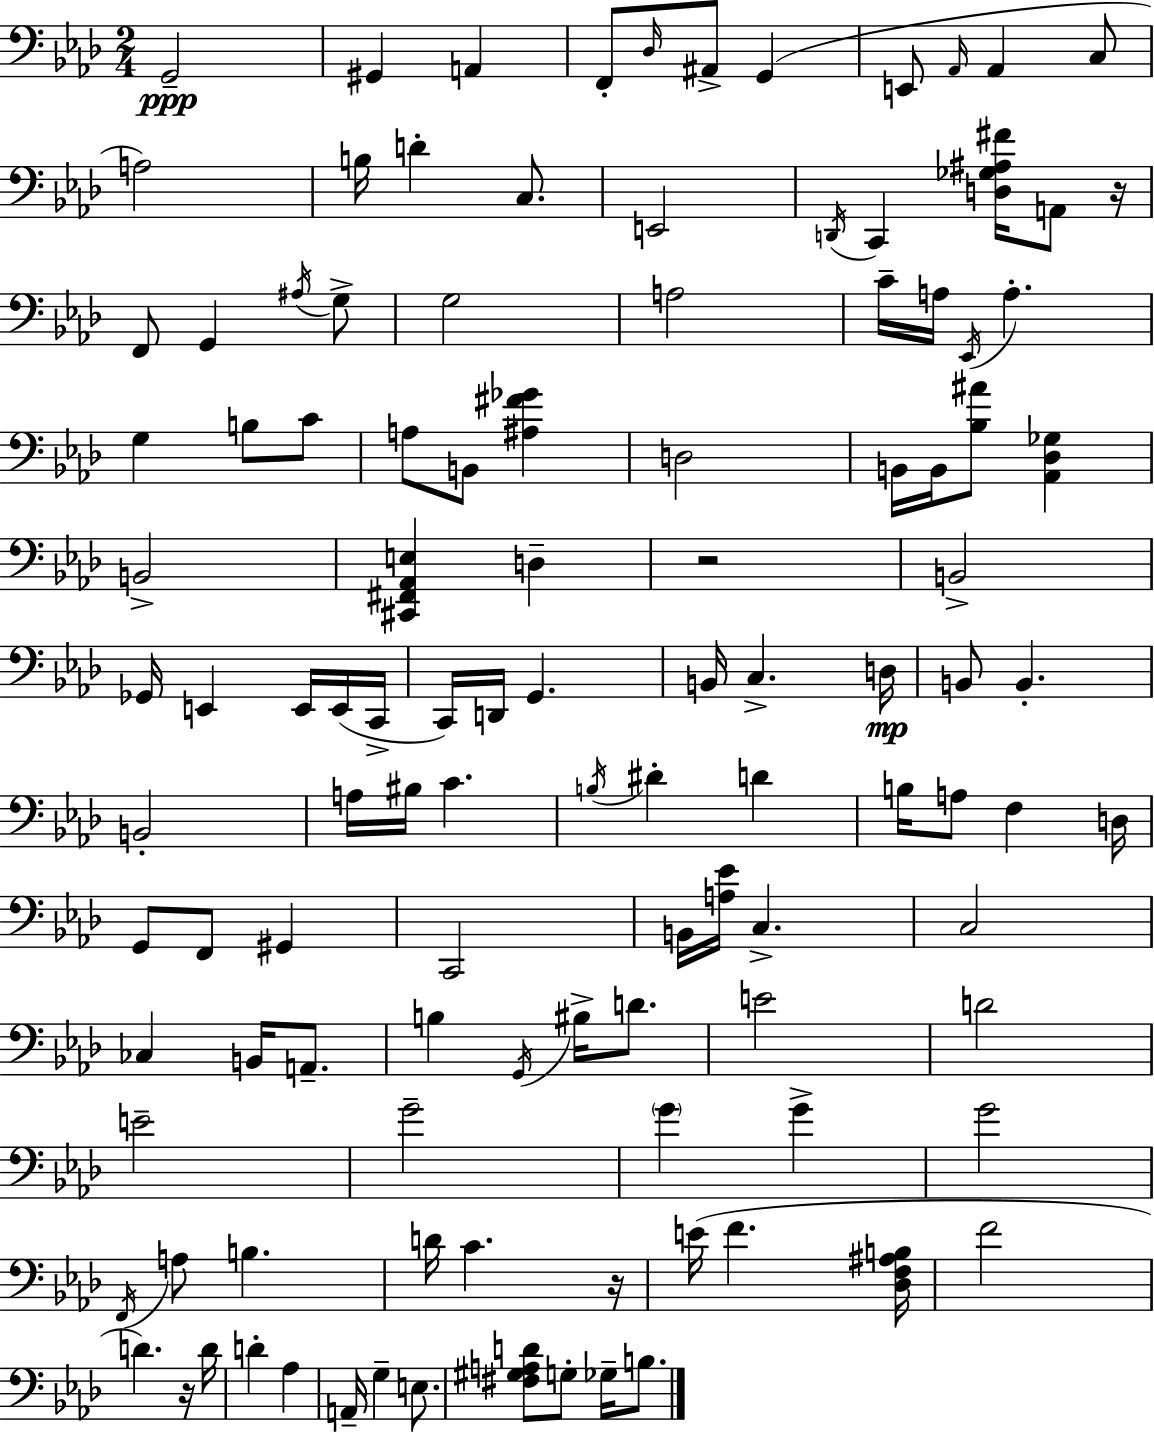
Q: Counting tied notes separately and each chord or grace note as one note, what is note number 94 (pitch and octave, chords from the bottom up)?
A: B3